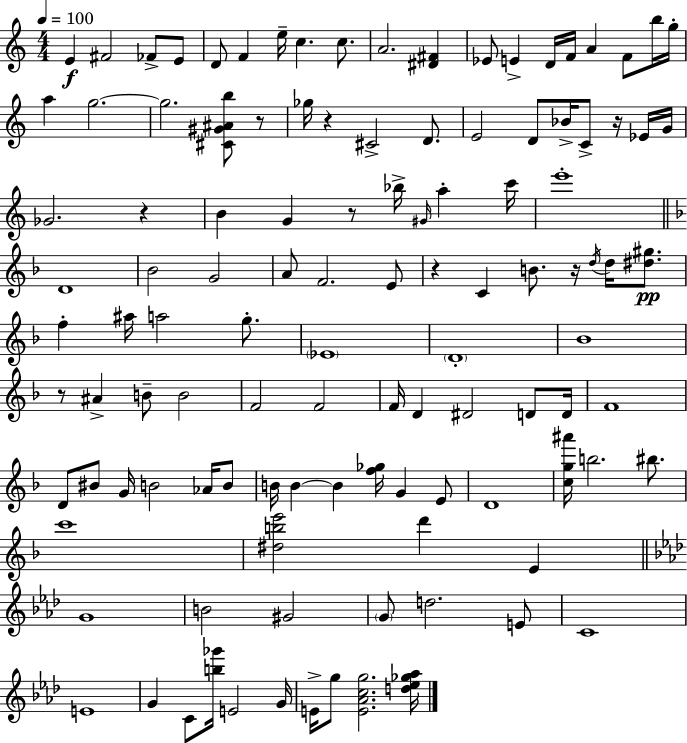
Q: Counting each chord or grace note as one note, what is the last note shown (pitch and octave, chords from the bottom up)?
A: [D5,Eb5,Gb5,Ab5]